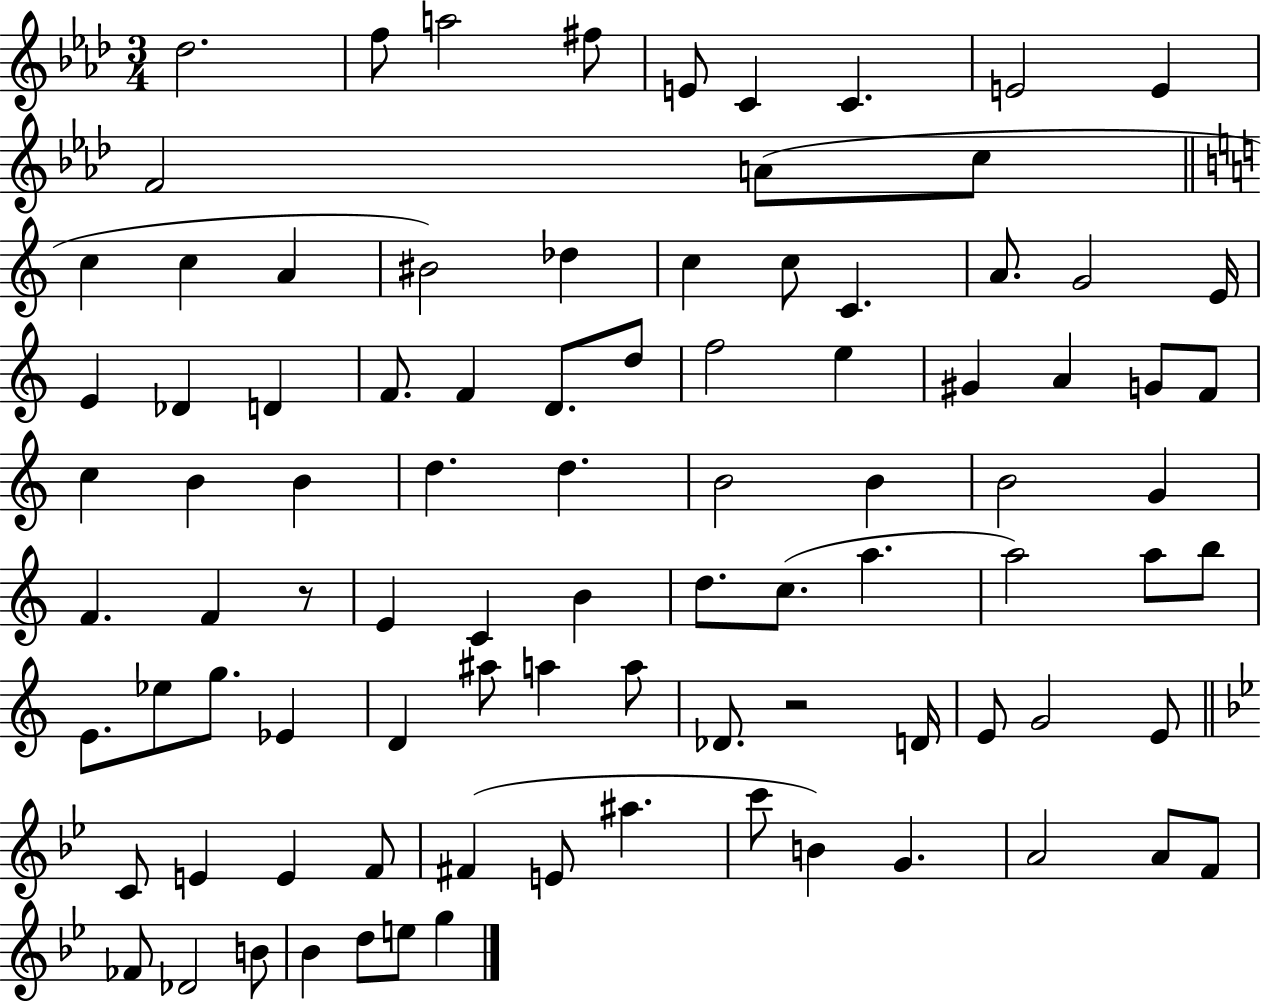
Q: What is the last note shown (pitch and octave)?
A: G5